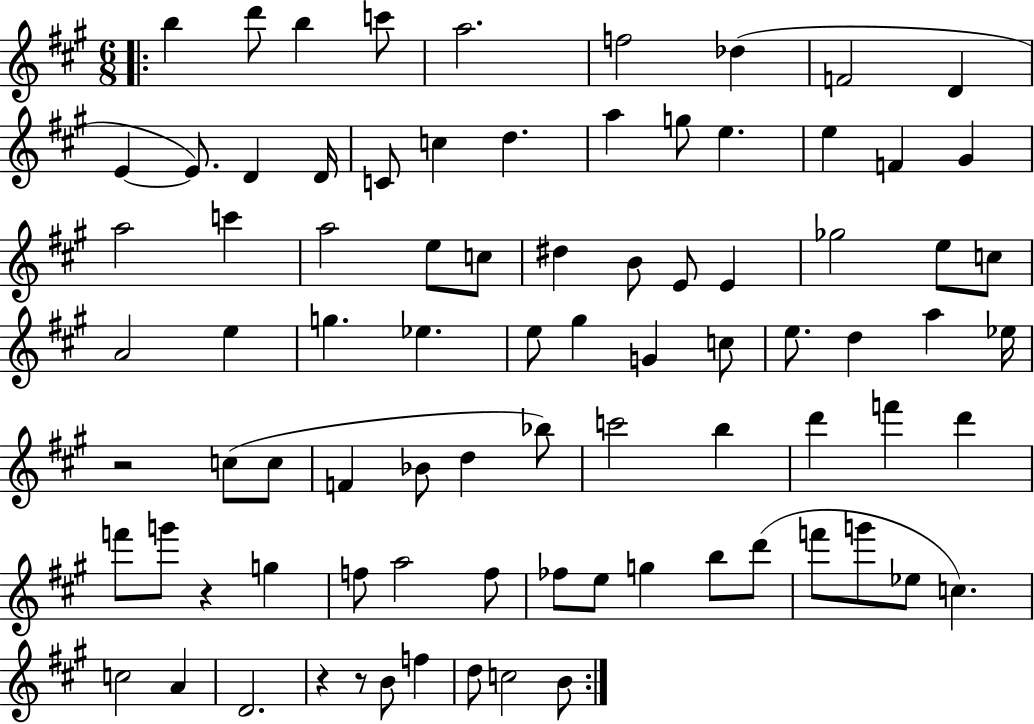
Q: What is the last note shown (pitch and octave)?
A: B4